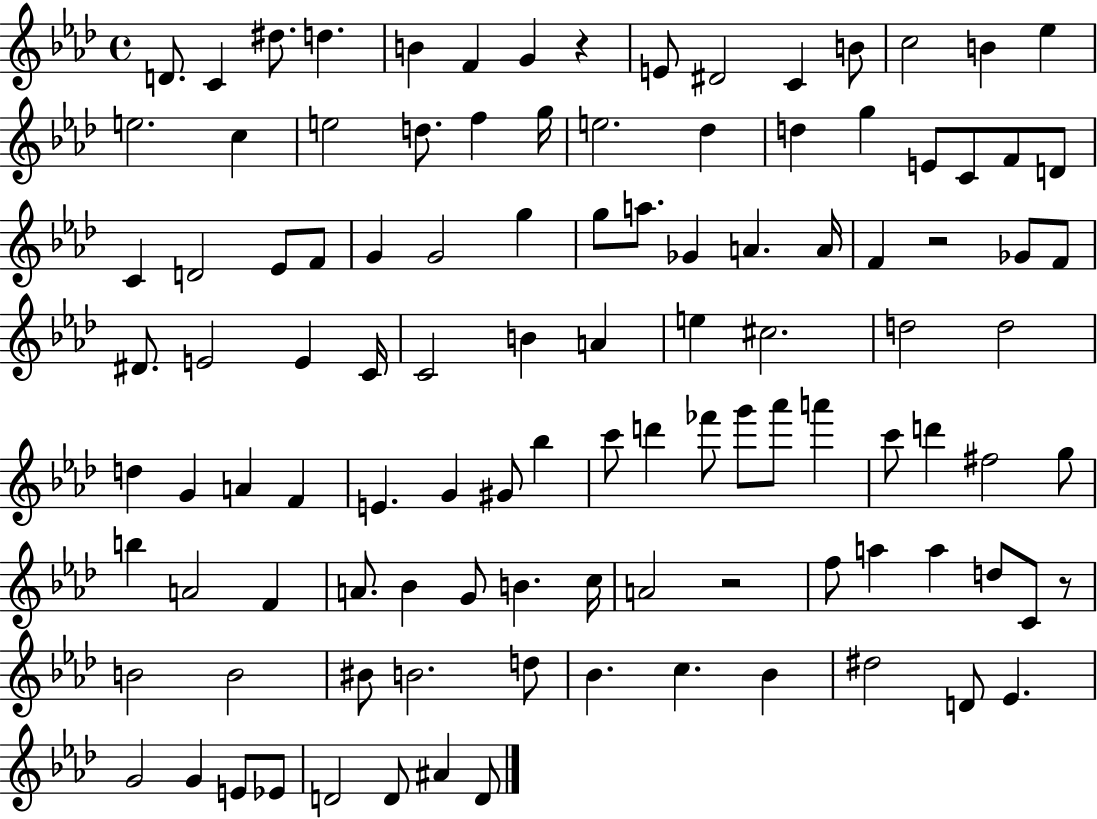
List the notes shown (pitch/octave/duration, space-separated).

D4/e. C4/q D#5/e. D5/q. B4/q F4/q G4/q R/q E4/e D#4/h C4/q B4/e C5/h B4/q Eb5/q E5/h. C5/q E5/h D5/e. F5/q G5/s E5/h. Db5/q D5/q G5/q E4/e C4/e F4/e D4/e C4/q D4/h Eb4/e F4/e G4/q G4/h G5/q G5/e A5/e. Gb4/q A4/q. A4/s F4/q R/h Gb4/e F4/e D#4/e. E4/h E4/q C4/s C4/h B4/q A4/q E5/q C#5/h. D5/h D5/h D5/q G4/q A4/q F4/q E4/q. G4/q G#4/e Bb5/q C6/e D6/q Fb6/e G6/e Ab6/e A6/q C6/e D6/q F#5/h G5/e B5/q A4/h F4/q A4/e. Bb4/q G4/e B4/q. C5/s A4/h R/h F5/e A5/q A5/q D5/e C4/e R/e B4/h B4/h B#4/e B4/h. D5/e Bb4/q. C5/q. Bb4/q D#5/h D4/e Eb4/q. G4/h G4/q E4/e Eb4/e D4/h D4/e A#4/q D4/e